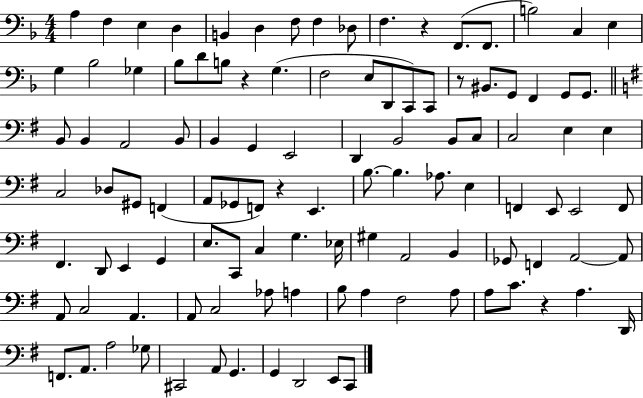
X:1
T:
M:4/4
L:1/8
K:F clef=bass
A,2 F,2 E,2 D,2 | =B,,2 D,2 F, F,2 _D, | F,3 z2 (F,,3/2 F,,3/2 | =B,4) C,2 E,2 |
G,2 B,4 _G,2 | B, D =B, z2 (G,3 | F,4 E, D,, C,,) C,, | z ^B,,3/2 G,, F,,2 G,, G,,3/2 ||
K:G clef=bass
B,, B,,2 A,,4 B,, | B,,2 G,,2 E,,4 | D,,2 B,,4 B,, C, | C,4 E,2 E,2 |
C,4 _D, ^G,, (=F,,2 | A,, _G,, =F,,) z2 E,,3 | B,3/2- B,3 _A,3/2 E,2 | =F,,2 E,, E,,4 =F,, |
F,,3 D,, E,,2 G,,2 | E,3/2 C,, C,2 G,3 _E,/2 | ^G,2 A,,4 B,,2 | _G,, =F,,2 A,,4- A,, |
A,, C,4 A,,3 | A,, C,4 _A, =A,2 | B, A,2 F,4 A, | A, C3/2 z2 A,3 D,,/2 |
=F,,3/2 A,,3/2 A,4 _G, | ^C,,4 A,, G,,3 | G,,2 D,,4 E,, C,, |]